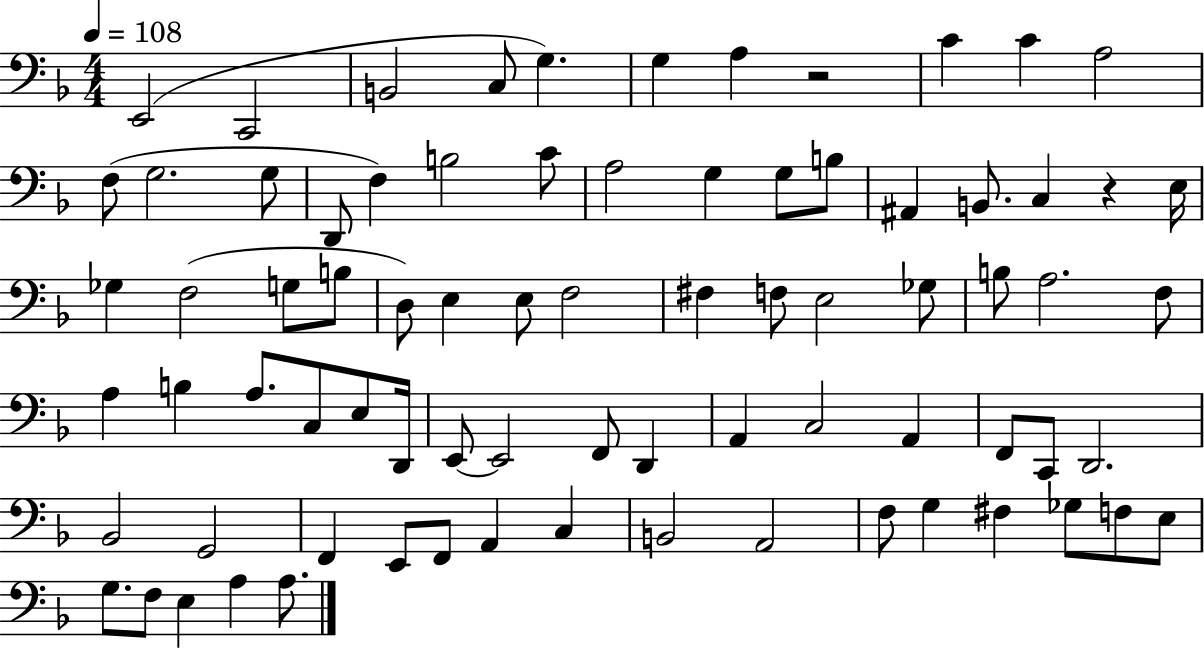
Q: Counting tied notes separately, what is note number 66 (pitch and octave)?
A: F3